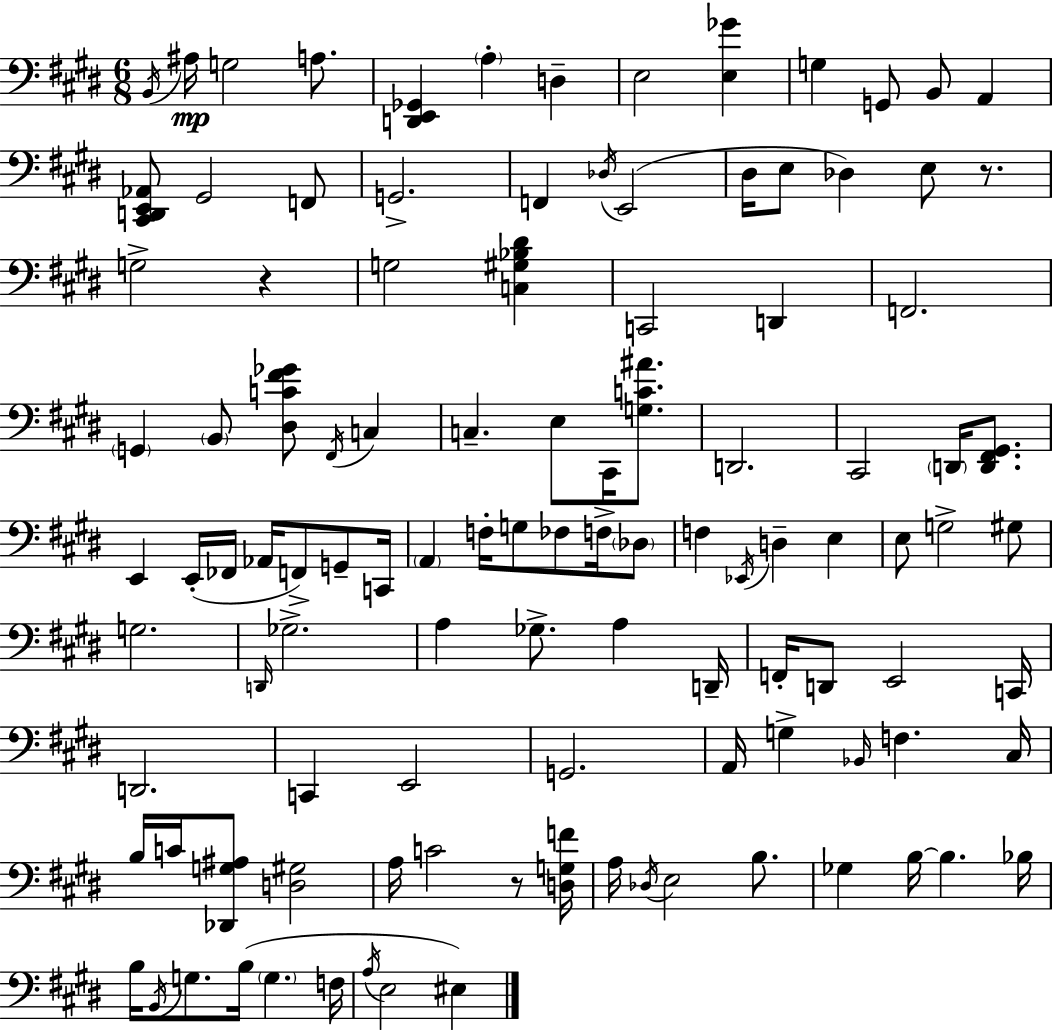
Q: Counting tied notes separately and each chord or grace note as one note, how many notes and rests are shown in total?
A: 110